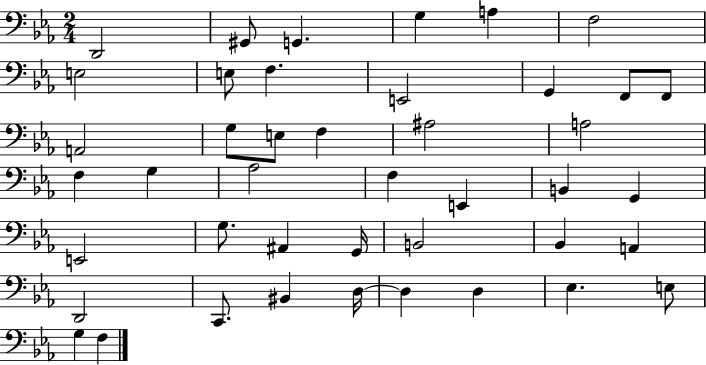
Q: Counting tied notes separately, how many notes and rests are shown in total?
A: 43